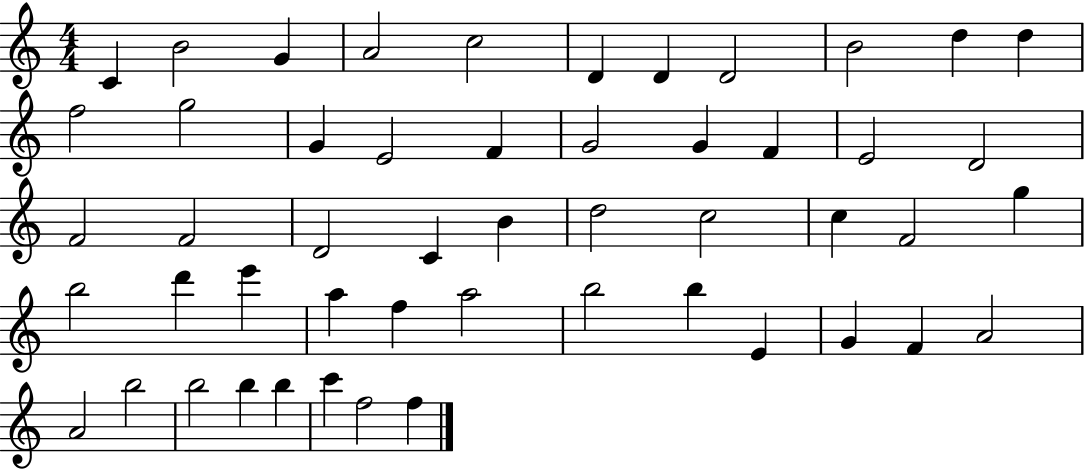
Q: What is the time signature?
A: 4/4